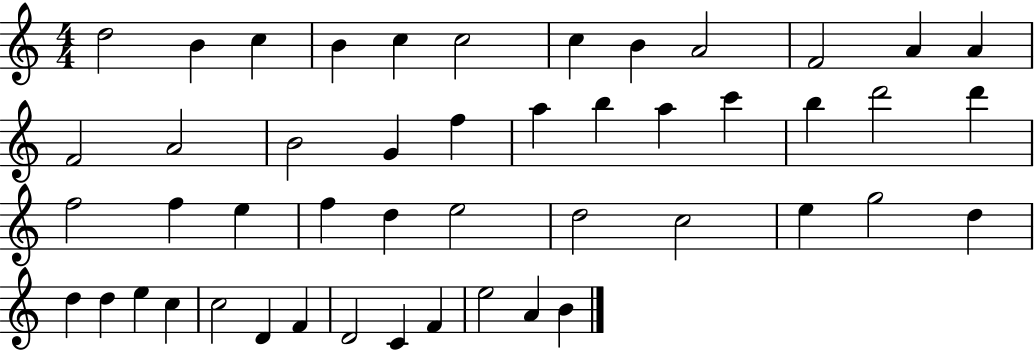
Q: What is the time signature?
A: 4/4